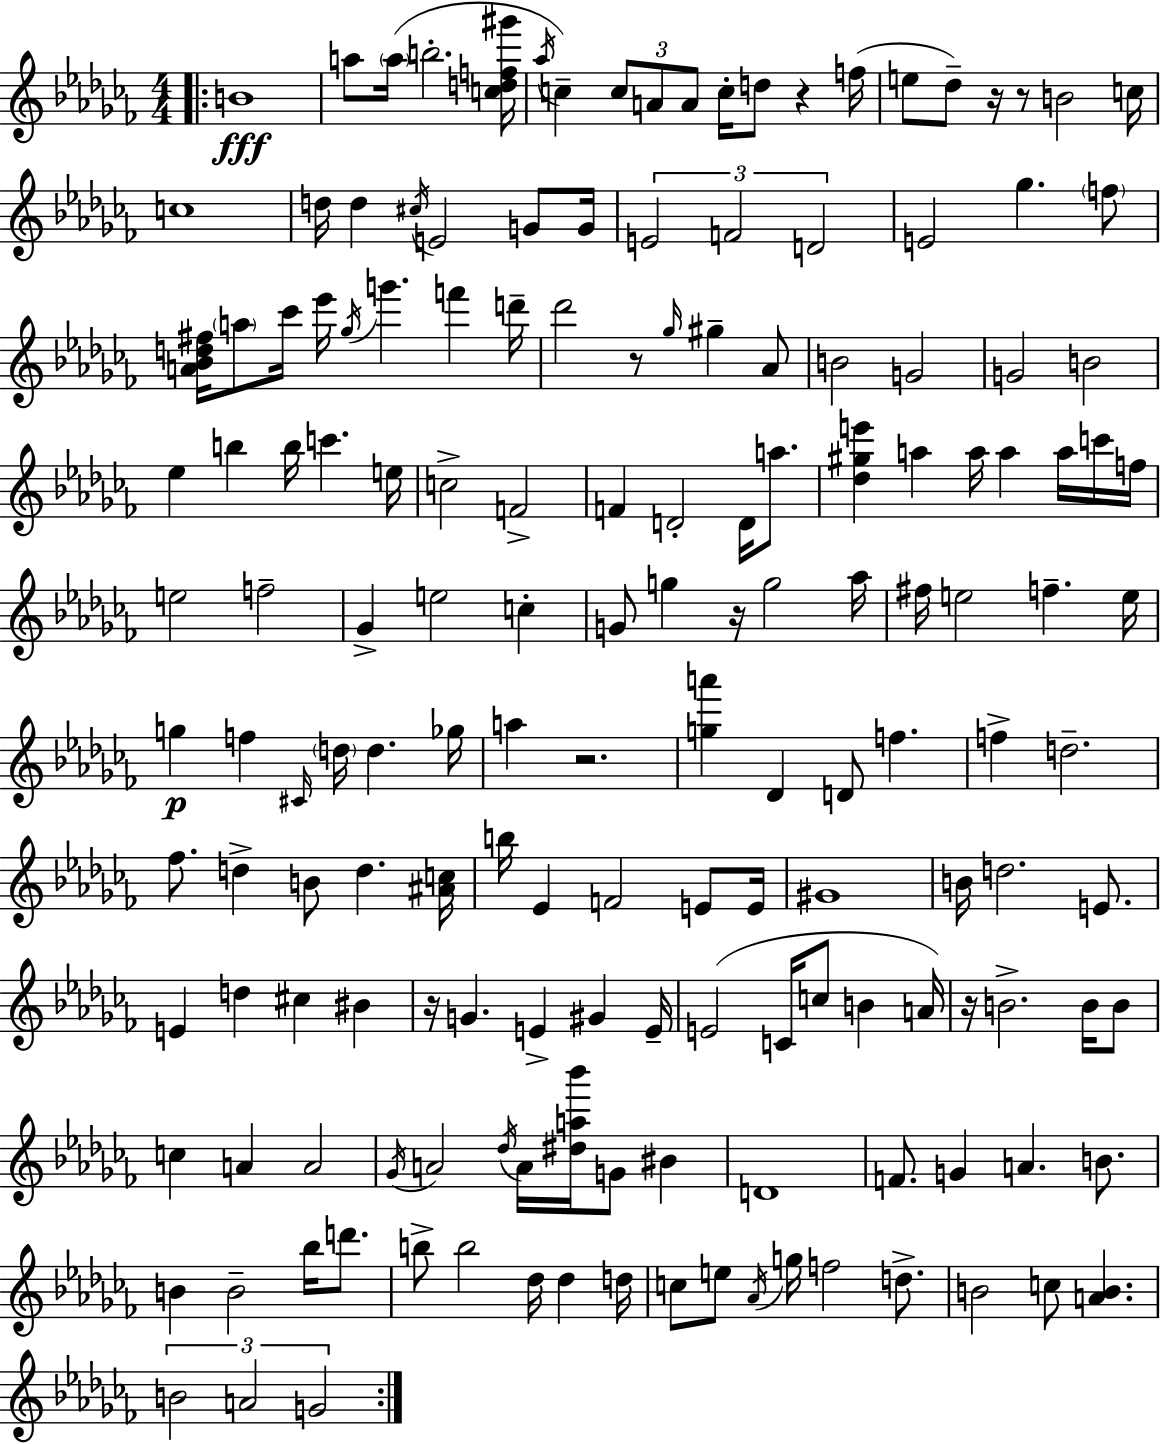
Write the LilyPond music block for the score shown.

{
  \clef treble
  \numericTimeSignature
  \time 4/4
  \key aes \minor
  \repeat volta 2 { \bar ".|:" b'1\fff | a''8 \parenthesize a''16( b''2.-. <c'' d'' f'' gis'''>16 | \acciaccatura { aes''16 } c''4--) \tuplet 3/2 { c''8 a'8 a'8 } c''16-. d''8 r4 f''16( | e''8 des''8--) r16 r8 b'2 c''16 | \break c''1 | d''16 d''4 \acciaccatura { cis''16 } e'2 g'8 g'16 | \tuplet 3/2 { e'2 f'2 d'2 } | e'2 ges''4. \parenthesize f''8 | \break <a' bes' d'' fis''>16 \parenthesize a''8 ces'''16 ees'''16 \acciaccatura { ges''16 } g'''4. f'''4 d'''16-- | des'''2 r8 \grace { ges''16 } gis''4-- aes'8 | b'2 g'2 | g'2 b'2 | \break ees''4 b''4 b''16 c'''4. e''16 | c''2-> f'2-> | f'4 d'2-. d'16 a''8. | <des'' gis'' e'''>4 a''4 a''16 a''4 a''16 c'''16 f''16 | \break e''2 f''2-- | ges'4-> e''2 c''4-. | g'8 g''4 r16 g''2 aes''16 | fis''16 e''2 f''4.-- e''16 | \break g''4\p f''4 \grace { cis'16 } \parenthesize d''16 d''4. ges''16 | a''4 r2. | <g'' a'''>4 des'4 d'8 f''4. | f''4-> d''2.-- | \break fes''8. d''4-> b'8 d''4. <ais' c''>16 | b''16 ees'4 f'2 e'8 e'16 | gis'1 | b'16 d''2. e'8. | \break e'4 d''4 cis''4 bis'4 | r16 g'4. e'4-> gis'4 e'16-- | e'2( c'16 c''8 b'4 a'16) | r16 b'2.-> b'16 b'8 | \break c''4 a'4 a'2 | \acciaccatura { ges'16 } a'2 \acciaccatura { des''16 } a'16 <dis'' a'' bes'''>16 g'8 bis'4 | d'1 | f'8. g'4 a'4. b'8. | \break b'4 b'2-- bes''16 d'''8. | b''8-> b''2 des''16 des''4 d''16 | c''8 e''8 \acciaccatura { aes'16 } g''16 f''2 d''8.-> | b'2 c''8 <a' b'>4. | \break \tuplet 3/2 { b'2 a'2 g'2 } | }
}